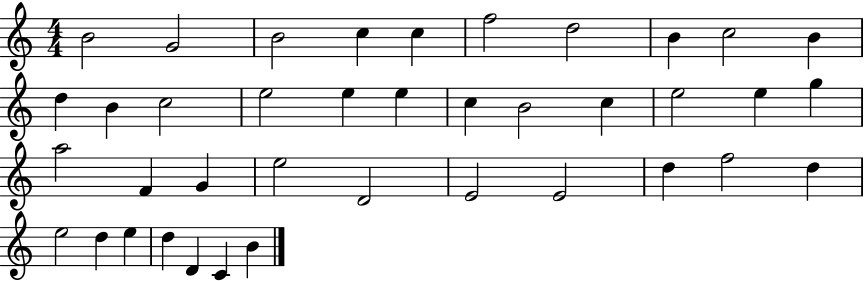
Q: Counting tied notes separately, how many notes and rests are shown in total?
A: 39